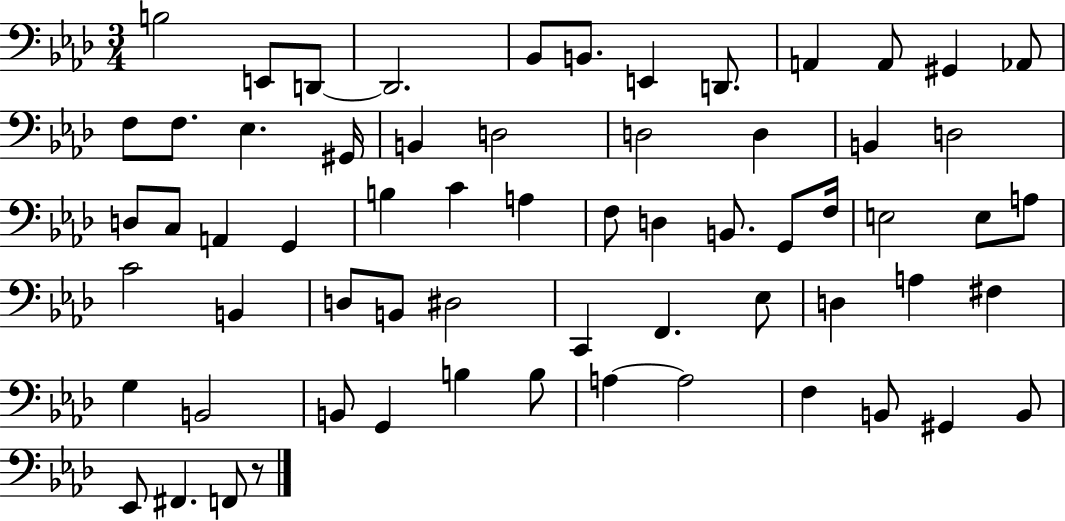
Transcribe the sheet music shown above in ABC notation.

X:1
T:
M:3/4
L:1/8
K:Ab clef=bass
=B,4 =E,, =D,,- | =D,,6 | B,, =B,,3/2 =E,,2 =D,,3/2 | =A,,2 =A,, ^G,,2 _A,, |
F, F,3/2 E,3 ^G,,/2 | =B,,2 =D,4 | =D,4 =D,2 | =B,,2 =D,4 |
=D, C, =A,,2 G,,2 | =B,2 C2 =A,2 | F, =D,2 =B,,3/2 G,, F,/2 | =E,4 =E, =A, |
C4 =B,,2 | =D, =B,, ^D,4 | C,,2 F,,3 E, | =D,2 =A,2 ^F,2 |
G,2 =B,,4 | =B,, G,,2 =B,2 =B, | =A,2- =A,4 | F,2 =B,, ^G,,2 =B,, |
E,, ^F,,3 =F,, z |]